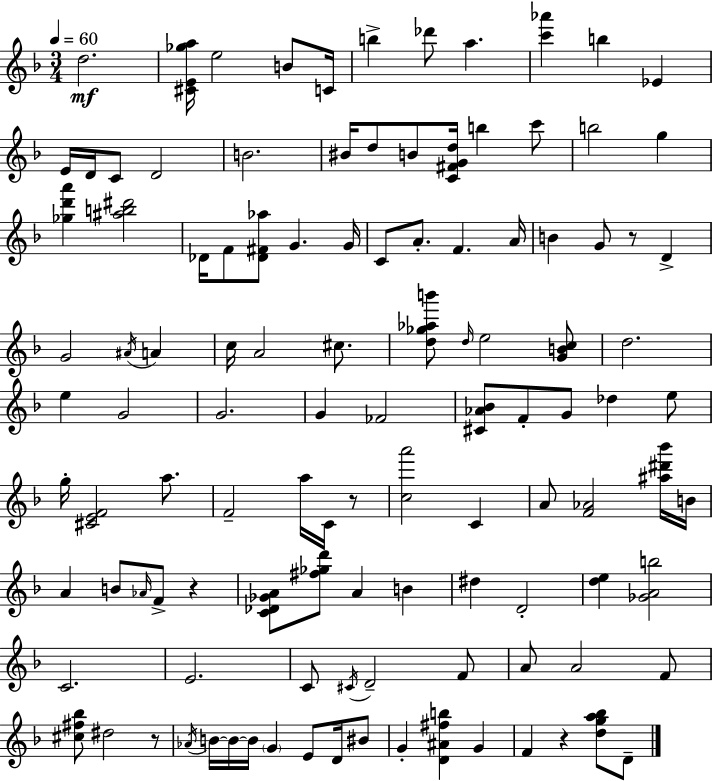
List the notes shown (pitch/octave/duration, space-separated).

D5/h. [C#4,E4,Gb5,A5]/s E5/h B4/e C4/s B5/q Db6/e A5/q. [C6,Ab6]/q B5/q Eb4/q E4/s D4/s C4/e D4/h B4/h. B#4/s D5/e B4/e [C4,F#4,G4,D5]/s B5/q C6/e B5/h G5/q [Gb5,D6,A6]/q [A#5,B5,D#6]/h Db4/s F4/e [Db4,F#4,Ab5]/e G4/q. G4/s C4/e A4/e. F4/q. A4/s B4/q G4/e R/e D4/q G4/h {A#4/s} A4/q C5/s A4/h C#5/e. [D5,Gb5,Ab5,B6]/e {D5/s} E5/h [G4,B4,C5]/e D5/h. E5/q G4/h G4/h. G4/q Fb4/h [C#4,Ab4,Bb4]/e F4/e G4/e Db5/q E5/e G5/s [C#4,E4,F4]/h A5/e. F4/h A5/s C4/s R/e [C5,A6]/h C4/q A4/e [F4,Ab4]/h [A#5,D#6,Bb6]/s B4/s A4/q B4/e {Ab4/s} F4/e R/q [C4,Db4,Gb4,A4]/e [F#5,Gb5,D6]/e A4/q B4/q D#5/q D4/h [D5,E5]/q [Gb4,A4,B5]/h C4/h. E4/h. C4/e {C#4/s} D4/h F4/e A4/e A4/h F4/e [C#5,F#5,Bb5]/e D#5/h R/e {Ab4/s} B4/s B4/s B4/s G4/q E4/e D4/s B#4/e G4/q [D4,A#4,F#5,B5]/q G4/q F4/q R/q [D5,G5,A5,Bb5]/e D4/e